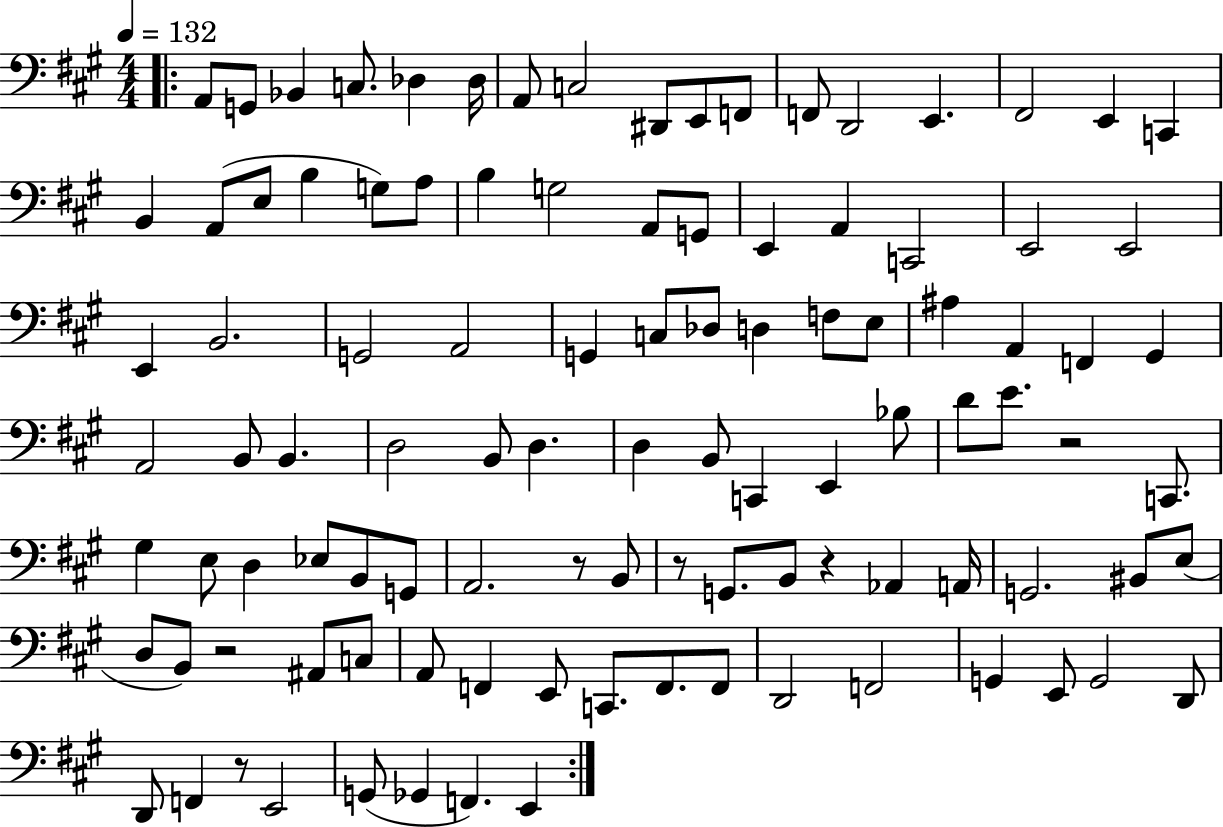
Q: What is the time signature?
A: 4/4